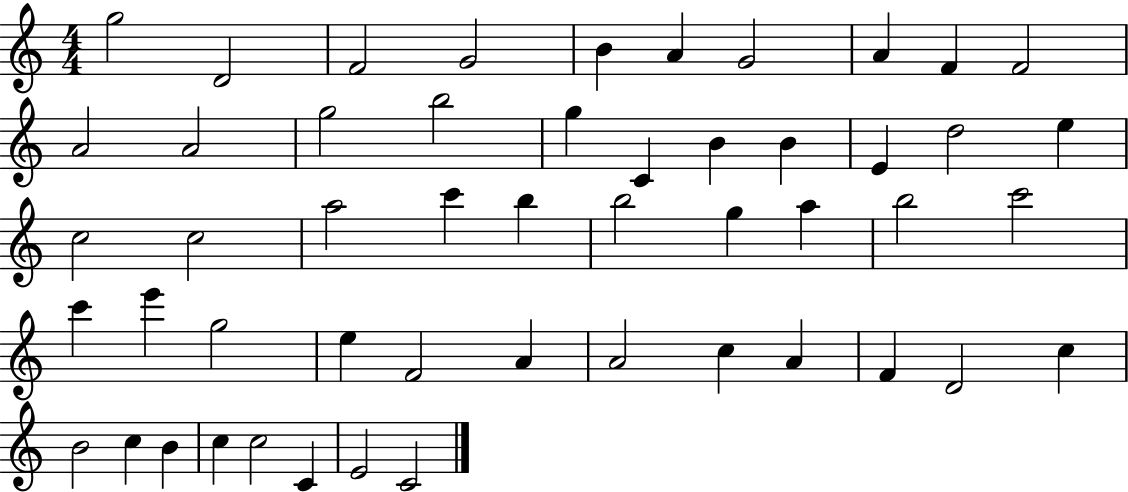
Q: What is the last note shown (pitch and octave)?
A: C4